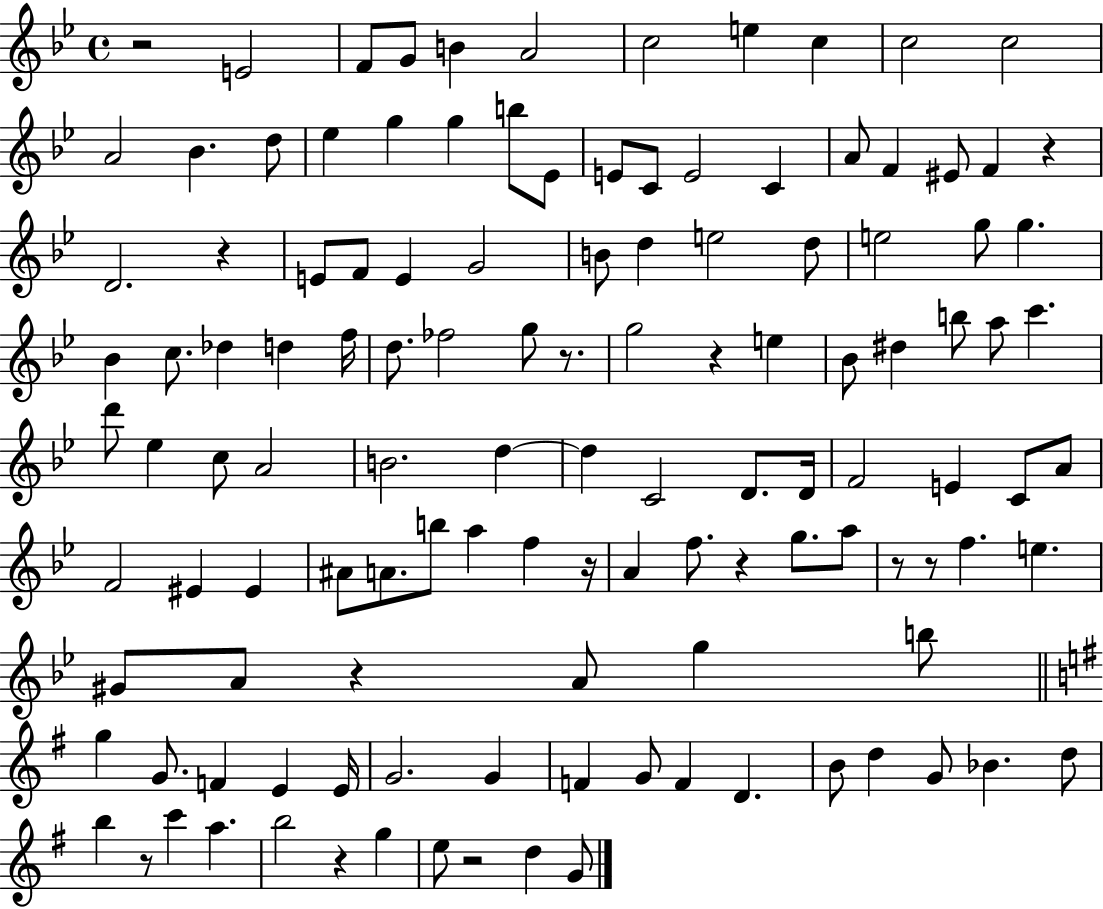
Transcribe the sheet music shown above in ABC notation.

X:1
T:
M:C
L:1/8
K:Bb
z4 =E4 | F G =B2 A4 | c4 =e2 c2 | c4 c4 |
A4 B3 d | e2 g2 g2 =b E | =E C =E4 C2 | A F2 ^E F2 z2 |
D6 z2 | =E F =E2 G4 | =B d2 =e4 d | =e4 g g3 |
B2 c3/2 _d2 =d2 f/2 | d3/2 _f4 g z3/2 | g4 z2 =e2 | B ^d2 =b a c'3 |
d' e2 c A4 | =B6 d2- | d2 C4 D3/2 D/2 | F4 =E2 C A |
F4 ^E2 ^E2 | ^A =A3/2 =b =a2 f2 z/2 | A2 f3/2 z2 g3/2 a | z z f3 =e3 |
^G A z2 A =g2 =b ||
K:G
g2 G3/2 =F2 E2 E/2 | G6 G2 | =F2 G =F2 D3 | B d2 G _B3 d |
b2 z c'2 a3 | b4 z2 g2 | e z4 d2 G |]